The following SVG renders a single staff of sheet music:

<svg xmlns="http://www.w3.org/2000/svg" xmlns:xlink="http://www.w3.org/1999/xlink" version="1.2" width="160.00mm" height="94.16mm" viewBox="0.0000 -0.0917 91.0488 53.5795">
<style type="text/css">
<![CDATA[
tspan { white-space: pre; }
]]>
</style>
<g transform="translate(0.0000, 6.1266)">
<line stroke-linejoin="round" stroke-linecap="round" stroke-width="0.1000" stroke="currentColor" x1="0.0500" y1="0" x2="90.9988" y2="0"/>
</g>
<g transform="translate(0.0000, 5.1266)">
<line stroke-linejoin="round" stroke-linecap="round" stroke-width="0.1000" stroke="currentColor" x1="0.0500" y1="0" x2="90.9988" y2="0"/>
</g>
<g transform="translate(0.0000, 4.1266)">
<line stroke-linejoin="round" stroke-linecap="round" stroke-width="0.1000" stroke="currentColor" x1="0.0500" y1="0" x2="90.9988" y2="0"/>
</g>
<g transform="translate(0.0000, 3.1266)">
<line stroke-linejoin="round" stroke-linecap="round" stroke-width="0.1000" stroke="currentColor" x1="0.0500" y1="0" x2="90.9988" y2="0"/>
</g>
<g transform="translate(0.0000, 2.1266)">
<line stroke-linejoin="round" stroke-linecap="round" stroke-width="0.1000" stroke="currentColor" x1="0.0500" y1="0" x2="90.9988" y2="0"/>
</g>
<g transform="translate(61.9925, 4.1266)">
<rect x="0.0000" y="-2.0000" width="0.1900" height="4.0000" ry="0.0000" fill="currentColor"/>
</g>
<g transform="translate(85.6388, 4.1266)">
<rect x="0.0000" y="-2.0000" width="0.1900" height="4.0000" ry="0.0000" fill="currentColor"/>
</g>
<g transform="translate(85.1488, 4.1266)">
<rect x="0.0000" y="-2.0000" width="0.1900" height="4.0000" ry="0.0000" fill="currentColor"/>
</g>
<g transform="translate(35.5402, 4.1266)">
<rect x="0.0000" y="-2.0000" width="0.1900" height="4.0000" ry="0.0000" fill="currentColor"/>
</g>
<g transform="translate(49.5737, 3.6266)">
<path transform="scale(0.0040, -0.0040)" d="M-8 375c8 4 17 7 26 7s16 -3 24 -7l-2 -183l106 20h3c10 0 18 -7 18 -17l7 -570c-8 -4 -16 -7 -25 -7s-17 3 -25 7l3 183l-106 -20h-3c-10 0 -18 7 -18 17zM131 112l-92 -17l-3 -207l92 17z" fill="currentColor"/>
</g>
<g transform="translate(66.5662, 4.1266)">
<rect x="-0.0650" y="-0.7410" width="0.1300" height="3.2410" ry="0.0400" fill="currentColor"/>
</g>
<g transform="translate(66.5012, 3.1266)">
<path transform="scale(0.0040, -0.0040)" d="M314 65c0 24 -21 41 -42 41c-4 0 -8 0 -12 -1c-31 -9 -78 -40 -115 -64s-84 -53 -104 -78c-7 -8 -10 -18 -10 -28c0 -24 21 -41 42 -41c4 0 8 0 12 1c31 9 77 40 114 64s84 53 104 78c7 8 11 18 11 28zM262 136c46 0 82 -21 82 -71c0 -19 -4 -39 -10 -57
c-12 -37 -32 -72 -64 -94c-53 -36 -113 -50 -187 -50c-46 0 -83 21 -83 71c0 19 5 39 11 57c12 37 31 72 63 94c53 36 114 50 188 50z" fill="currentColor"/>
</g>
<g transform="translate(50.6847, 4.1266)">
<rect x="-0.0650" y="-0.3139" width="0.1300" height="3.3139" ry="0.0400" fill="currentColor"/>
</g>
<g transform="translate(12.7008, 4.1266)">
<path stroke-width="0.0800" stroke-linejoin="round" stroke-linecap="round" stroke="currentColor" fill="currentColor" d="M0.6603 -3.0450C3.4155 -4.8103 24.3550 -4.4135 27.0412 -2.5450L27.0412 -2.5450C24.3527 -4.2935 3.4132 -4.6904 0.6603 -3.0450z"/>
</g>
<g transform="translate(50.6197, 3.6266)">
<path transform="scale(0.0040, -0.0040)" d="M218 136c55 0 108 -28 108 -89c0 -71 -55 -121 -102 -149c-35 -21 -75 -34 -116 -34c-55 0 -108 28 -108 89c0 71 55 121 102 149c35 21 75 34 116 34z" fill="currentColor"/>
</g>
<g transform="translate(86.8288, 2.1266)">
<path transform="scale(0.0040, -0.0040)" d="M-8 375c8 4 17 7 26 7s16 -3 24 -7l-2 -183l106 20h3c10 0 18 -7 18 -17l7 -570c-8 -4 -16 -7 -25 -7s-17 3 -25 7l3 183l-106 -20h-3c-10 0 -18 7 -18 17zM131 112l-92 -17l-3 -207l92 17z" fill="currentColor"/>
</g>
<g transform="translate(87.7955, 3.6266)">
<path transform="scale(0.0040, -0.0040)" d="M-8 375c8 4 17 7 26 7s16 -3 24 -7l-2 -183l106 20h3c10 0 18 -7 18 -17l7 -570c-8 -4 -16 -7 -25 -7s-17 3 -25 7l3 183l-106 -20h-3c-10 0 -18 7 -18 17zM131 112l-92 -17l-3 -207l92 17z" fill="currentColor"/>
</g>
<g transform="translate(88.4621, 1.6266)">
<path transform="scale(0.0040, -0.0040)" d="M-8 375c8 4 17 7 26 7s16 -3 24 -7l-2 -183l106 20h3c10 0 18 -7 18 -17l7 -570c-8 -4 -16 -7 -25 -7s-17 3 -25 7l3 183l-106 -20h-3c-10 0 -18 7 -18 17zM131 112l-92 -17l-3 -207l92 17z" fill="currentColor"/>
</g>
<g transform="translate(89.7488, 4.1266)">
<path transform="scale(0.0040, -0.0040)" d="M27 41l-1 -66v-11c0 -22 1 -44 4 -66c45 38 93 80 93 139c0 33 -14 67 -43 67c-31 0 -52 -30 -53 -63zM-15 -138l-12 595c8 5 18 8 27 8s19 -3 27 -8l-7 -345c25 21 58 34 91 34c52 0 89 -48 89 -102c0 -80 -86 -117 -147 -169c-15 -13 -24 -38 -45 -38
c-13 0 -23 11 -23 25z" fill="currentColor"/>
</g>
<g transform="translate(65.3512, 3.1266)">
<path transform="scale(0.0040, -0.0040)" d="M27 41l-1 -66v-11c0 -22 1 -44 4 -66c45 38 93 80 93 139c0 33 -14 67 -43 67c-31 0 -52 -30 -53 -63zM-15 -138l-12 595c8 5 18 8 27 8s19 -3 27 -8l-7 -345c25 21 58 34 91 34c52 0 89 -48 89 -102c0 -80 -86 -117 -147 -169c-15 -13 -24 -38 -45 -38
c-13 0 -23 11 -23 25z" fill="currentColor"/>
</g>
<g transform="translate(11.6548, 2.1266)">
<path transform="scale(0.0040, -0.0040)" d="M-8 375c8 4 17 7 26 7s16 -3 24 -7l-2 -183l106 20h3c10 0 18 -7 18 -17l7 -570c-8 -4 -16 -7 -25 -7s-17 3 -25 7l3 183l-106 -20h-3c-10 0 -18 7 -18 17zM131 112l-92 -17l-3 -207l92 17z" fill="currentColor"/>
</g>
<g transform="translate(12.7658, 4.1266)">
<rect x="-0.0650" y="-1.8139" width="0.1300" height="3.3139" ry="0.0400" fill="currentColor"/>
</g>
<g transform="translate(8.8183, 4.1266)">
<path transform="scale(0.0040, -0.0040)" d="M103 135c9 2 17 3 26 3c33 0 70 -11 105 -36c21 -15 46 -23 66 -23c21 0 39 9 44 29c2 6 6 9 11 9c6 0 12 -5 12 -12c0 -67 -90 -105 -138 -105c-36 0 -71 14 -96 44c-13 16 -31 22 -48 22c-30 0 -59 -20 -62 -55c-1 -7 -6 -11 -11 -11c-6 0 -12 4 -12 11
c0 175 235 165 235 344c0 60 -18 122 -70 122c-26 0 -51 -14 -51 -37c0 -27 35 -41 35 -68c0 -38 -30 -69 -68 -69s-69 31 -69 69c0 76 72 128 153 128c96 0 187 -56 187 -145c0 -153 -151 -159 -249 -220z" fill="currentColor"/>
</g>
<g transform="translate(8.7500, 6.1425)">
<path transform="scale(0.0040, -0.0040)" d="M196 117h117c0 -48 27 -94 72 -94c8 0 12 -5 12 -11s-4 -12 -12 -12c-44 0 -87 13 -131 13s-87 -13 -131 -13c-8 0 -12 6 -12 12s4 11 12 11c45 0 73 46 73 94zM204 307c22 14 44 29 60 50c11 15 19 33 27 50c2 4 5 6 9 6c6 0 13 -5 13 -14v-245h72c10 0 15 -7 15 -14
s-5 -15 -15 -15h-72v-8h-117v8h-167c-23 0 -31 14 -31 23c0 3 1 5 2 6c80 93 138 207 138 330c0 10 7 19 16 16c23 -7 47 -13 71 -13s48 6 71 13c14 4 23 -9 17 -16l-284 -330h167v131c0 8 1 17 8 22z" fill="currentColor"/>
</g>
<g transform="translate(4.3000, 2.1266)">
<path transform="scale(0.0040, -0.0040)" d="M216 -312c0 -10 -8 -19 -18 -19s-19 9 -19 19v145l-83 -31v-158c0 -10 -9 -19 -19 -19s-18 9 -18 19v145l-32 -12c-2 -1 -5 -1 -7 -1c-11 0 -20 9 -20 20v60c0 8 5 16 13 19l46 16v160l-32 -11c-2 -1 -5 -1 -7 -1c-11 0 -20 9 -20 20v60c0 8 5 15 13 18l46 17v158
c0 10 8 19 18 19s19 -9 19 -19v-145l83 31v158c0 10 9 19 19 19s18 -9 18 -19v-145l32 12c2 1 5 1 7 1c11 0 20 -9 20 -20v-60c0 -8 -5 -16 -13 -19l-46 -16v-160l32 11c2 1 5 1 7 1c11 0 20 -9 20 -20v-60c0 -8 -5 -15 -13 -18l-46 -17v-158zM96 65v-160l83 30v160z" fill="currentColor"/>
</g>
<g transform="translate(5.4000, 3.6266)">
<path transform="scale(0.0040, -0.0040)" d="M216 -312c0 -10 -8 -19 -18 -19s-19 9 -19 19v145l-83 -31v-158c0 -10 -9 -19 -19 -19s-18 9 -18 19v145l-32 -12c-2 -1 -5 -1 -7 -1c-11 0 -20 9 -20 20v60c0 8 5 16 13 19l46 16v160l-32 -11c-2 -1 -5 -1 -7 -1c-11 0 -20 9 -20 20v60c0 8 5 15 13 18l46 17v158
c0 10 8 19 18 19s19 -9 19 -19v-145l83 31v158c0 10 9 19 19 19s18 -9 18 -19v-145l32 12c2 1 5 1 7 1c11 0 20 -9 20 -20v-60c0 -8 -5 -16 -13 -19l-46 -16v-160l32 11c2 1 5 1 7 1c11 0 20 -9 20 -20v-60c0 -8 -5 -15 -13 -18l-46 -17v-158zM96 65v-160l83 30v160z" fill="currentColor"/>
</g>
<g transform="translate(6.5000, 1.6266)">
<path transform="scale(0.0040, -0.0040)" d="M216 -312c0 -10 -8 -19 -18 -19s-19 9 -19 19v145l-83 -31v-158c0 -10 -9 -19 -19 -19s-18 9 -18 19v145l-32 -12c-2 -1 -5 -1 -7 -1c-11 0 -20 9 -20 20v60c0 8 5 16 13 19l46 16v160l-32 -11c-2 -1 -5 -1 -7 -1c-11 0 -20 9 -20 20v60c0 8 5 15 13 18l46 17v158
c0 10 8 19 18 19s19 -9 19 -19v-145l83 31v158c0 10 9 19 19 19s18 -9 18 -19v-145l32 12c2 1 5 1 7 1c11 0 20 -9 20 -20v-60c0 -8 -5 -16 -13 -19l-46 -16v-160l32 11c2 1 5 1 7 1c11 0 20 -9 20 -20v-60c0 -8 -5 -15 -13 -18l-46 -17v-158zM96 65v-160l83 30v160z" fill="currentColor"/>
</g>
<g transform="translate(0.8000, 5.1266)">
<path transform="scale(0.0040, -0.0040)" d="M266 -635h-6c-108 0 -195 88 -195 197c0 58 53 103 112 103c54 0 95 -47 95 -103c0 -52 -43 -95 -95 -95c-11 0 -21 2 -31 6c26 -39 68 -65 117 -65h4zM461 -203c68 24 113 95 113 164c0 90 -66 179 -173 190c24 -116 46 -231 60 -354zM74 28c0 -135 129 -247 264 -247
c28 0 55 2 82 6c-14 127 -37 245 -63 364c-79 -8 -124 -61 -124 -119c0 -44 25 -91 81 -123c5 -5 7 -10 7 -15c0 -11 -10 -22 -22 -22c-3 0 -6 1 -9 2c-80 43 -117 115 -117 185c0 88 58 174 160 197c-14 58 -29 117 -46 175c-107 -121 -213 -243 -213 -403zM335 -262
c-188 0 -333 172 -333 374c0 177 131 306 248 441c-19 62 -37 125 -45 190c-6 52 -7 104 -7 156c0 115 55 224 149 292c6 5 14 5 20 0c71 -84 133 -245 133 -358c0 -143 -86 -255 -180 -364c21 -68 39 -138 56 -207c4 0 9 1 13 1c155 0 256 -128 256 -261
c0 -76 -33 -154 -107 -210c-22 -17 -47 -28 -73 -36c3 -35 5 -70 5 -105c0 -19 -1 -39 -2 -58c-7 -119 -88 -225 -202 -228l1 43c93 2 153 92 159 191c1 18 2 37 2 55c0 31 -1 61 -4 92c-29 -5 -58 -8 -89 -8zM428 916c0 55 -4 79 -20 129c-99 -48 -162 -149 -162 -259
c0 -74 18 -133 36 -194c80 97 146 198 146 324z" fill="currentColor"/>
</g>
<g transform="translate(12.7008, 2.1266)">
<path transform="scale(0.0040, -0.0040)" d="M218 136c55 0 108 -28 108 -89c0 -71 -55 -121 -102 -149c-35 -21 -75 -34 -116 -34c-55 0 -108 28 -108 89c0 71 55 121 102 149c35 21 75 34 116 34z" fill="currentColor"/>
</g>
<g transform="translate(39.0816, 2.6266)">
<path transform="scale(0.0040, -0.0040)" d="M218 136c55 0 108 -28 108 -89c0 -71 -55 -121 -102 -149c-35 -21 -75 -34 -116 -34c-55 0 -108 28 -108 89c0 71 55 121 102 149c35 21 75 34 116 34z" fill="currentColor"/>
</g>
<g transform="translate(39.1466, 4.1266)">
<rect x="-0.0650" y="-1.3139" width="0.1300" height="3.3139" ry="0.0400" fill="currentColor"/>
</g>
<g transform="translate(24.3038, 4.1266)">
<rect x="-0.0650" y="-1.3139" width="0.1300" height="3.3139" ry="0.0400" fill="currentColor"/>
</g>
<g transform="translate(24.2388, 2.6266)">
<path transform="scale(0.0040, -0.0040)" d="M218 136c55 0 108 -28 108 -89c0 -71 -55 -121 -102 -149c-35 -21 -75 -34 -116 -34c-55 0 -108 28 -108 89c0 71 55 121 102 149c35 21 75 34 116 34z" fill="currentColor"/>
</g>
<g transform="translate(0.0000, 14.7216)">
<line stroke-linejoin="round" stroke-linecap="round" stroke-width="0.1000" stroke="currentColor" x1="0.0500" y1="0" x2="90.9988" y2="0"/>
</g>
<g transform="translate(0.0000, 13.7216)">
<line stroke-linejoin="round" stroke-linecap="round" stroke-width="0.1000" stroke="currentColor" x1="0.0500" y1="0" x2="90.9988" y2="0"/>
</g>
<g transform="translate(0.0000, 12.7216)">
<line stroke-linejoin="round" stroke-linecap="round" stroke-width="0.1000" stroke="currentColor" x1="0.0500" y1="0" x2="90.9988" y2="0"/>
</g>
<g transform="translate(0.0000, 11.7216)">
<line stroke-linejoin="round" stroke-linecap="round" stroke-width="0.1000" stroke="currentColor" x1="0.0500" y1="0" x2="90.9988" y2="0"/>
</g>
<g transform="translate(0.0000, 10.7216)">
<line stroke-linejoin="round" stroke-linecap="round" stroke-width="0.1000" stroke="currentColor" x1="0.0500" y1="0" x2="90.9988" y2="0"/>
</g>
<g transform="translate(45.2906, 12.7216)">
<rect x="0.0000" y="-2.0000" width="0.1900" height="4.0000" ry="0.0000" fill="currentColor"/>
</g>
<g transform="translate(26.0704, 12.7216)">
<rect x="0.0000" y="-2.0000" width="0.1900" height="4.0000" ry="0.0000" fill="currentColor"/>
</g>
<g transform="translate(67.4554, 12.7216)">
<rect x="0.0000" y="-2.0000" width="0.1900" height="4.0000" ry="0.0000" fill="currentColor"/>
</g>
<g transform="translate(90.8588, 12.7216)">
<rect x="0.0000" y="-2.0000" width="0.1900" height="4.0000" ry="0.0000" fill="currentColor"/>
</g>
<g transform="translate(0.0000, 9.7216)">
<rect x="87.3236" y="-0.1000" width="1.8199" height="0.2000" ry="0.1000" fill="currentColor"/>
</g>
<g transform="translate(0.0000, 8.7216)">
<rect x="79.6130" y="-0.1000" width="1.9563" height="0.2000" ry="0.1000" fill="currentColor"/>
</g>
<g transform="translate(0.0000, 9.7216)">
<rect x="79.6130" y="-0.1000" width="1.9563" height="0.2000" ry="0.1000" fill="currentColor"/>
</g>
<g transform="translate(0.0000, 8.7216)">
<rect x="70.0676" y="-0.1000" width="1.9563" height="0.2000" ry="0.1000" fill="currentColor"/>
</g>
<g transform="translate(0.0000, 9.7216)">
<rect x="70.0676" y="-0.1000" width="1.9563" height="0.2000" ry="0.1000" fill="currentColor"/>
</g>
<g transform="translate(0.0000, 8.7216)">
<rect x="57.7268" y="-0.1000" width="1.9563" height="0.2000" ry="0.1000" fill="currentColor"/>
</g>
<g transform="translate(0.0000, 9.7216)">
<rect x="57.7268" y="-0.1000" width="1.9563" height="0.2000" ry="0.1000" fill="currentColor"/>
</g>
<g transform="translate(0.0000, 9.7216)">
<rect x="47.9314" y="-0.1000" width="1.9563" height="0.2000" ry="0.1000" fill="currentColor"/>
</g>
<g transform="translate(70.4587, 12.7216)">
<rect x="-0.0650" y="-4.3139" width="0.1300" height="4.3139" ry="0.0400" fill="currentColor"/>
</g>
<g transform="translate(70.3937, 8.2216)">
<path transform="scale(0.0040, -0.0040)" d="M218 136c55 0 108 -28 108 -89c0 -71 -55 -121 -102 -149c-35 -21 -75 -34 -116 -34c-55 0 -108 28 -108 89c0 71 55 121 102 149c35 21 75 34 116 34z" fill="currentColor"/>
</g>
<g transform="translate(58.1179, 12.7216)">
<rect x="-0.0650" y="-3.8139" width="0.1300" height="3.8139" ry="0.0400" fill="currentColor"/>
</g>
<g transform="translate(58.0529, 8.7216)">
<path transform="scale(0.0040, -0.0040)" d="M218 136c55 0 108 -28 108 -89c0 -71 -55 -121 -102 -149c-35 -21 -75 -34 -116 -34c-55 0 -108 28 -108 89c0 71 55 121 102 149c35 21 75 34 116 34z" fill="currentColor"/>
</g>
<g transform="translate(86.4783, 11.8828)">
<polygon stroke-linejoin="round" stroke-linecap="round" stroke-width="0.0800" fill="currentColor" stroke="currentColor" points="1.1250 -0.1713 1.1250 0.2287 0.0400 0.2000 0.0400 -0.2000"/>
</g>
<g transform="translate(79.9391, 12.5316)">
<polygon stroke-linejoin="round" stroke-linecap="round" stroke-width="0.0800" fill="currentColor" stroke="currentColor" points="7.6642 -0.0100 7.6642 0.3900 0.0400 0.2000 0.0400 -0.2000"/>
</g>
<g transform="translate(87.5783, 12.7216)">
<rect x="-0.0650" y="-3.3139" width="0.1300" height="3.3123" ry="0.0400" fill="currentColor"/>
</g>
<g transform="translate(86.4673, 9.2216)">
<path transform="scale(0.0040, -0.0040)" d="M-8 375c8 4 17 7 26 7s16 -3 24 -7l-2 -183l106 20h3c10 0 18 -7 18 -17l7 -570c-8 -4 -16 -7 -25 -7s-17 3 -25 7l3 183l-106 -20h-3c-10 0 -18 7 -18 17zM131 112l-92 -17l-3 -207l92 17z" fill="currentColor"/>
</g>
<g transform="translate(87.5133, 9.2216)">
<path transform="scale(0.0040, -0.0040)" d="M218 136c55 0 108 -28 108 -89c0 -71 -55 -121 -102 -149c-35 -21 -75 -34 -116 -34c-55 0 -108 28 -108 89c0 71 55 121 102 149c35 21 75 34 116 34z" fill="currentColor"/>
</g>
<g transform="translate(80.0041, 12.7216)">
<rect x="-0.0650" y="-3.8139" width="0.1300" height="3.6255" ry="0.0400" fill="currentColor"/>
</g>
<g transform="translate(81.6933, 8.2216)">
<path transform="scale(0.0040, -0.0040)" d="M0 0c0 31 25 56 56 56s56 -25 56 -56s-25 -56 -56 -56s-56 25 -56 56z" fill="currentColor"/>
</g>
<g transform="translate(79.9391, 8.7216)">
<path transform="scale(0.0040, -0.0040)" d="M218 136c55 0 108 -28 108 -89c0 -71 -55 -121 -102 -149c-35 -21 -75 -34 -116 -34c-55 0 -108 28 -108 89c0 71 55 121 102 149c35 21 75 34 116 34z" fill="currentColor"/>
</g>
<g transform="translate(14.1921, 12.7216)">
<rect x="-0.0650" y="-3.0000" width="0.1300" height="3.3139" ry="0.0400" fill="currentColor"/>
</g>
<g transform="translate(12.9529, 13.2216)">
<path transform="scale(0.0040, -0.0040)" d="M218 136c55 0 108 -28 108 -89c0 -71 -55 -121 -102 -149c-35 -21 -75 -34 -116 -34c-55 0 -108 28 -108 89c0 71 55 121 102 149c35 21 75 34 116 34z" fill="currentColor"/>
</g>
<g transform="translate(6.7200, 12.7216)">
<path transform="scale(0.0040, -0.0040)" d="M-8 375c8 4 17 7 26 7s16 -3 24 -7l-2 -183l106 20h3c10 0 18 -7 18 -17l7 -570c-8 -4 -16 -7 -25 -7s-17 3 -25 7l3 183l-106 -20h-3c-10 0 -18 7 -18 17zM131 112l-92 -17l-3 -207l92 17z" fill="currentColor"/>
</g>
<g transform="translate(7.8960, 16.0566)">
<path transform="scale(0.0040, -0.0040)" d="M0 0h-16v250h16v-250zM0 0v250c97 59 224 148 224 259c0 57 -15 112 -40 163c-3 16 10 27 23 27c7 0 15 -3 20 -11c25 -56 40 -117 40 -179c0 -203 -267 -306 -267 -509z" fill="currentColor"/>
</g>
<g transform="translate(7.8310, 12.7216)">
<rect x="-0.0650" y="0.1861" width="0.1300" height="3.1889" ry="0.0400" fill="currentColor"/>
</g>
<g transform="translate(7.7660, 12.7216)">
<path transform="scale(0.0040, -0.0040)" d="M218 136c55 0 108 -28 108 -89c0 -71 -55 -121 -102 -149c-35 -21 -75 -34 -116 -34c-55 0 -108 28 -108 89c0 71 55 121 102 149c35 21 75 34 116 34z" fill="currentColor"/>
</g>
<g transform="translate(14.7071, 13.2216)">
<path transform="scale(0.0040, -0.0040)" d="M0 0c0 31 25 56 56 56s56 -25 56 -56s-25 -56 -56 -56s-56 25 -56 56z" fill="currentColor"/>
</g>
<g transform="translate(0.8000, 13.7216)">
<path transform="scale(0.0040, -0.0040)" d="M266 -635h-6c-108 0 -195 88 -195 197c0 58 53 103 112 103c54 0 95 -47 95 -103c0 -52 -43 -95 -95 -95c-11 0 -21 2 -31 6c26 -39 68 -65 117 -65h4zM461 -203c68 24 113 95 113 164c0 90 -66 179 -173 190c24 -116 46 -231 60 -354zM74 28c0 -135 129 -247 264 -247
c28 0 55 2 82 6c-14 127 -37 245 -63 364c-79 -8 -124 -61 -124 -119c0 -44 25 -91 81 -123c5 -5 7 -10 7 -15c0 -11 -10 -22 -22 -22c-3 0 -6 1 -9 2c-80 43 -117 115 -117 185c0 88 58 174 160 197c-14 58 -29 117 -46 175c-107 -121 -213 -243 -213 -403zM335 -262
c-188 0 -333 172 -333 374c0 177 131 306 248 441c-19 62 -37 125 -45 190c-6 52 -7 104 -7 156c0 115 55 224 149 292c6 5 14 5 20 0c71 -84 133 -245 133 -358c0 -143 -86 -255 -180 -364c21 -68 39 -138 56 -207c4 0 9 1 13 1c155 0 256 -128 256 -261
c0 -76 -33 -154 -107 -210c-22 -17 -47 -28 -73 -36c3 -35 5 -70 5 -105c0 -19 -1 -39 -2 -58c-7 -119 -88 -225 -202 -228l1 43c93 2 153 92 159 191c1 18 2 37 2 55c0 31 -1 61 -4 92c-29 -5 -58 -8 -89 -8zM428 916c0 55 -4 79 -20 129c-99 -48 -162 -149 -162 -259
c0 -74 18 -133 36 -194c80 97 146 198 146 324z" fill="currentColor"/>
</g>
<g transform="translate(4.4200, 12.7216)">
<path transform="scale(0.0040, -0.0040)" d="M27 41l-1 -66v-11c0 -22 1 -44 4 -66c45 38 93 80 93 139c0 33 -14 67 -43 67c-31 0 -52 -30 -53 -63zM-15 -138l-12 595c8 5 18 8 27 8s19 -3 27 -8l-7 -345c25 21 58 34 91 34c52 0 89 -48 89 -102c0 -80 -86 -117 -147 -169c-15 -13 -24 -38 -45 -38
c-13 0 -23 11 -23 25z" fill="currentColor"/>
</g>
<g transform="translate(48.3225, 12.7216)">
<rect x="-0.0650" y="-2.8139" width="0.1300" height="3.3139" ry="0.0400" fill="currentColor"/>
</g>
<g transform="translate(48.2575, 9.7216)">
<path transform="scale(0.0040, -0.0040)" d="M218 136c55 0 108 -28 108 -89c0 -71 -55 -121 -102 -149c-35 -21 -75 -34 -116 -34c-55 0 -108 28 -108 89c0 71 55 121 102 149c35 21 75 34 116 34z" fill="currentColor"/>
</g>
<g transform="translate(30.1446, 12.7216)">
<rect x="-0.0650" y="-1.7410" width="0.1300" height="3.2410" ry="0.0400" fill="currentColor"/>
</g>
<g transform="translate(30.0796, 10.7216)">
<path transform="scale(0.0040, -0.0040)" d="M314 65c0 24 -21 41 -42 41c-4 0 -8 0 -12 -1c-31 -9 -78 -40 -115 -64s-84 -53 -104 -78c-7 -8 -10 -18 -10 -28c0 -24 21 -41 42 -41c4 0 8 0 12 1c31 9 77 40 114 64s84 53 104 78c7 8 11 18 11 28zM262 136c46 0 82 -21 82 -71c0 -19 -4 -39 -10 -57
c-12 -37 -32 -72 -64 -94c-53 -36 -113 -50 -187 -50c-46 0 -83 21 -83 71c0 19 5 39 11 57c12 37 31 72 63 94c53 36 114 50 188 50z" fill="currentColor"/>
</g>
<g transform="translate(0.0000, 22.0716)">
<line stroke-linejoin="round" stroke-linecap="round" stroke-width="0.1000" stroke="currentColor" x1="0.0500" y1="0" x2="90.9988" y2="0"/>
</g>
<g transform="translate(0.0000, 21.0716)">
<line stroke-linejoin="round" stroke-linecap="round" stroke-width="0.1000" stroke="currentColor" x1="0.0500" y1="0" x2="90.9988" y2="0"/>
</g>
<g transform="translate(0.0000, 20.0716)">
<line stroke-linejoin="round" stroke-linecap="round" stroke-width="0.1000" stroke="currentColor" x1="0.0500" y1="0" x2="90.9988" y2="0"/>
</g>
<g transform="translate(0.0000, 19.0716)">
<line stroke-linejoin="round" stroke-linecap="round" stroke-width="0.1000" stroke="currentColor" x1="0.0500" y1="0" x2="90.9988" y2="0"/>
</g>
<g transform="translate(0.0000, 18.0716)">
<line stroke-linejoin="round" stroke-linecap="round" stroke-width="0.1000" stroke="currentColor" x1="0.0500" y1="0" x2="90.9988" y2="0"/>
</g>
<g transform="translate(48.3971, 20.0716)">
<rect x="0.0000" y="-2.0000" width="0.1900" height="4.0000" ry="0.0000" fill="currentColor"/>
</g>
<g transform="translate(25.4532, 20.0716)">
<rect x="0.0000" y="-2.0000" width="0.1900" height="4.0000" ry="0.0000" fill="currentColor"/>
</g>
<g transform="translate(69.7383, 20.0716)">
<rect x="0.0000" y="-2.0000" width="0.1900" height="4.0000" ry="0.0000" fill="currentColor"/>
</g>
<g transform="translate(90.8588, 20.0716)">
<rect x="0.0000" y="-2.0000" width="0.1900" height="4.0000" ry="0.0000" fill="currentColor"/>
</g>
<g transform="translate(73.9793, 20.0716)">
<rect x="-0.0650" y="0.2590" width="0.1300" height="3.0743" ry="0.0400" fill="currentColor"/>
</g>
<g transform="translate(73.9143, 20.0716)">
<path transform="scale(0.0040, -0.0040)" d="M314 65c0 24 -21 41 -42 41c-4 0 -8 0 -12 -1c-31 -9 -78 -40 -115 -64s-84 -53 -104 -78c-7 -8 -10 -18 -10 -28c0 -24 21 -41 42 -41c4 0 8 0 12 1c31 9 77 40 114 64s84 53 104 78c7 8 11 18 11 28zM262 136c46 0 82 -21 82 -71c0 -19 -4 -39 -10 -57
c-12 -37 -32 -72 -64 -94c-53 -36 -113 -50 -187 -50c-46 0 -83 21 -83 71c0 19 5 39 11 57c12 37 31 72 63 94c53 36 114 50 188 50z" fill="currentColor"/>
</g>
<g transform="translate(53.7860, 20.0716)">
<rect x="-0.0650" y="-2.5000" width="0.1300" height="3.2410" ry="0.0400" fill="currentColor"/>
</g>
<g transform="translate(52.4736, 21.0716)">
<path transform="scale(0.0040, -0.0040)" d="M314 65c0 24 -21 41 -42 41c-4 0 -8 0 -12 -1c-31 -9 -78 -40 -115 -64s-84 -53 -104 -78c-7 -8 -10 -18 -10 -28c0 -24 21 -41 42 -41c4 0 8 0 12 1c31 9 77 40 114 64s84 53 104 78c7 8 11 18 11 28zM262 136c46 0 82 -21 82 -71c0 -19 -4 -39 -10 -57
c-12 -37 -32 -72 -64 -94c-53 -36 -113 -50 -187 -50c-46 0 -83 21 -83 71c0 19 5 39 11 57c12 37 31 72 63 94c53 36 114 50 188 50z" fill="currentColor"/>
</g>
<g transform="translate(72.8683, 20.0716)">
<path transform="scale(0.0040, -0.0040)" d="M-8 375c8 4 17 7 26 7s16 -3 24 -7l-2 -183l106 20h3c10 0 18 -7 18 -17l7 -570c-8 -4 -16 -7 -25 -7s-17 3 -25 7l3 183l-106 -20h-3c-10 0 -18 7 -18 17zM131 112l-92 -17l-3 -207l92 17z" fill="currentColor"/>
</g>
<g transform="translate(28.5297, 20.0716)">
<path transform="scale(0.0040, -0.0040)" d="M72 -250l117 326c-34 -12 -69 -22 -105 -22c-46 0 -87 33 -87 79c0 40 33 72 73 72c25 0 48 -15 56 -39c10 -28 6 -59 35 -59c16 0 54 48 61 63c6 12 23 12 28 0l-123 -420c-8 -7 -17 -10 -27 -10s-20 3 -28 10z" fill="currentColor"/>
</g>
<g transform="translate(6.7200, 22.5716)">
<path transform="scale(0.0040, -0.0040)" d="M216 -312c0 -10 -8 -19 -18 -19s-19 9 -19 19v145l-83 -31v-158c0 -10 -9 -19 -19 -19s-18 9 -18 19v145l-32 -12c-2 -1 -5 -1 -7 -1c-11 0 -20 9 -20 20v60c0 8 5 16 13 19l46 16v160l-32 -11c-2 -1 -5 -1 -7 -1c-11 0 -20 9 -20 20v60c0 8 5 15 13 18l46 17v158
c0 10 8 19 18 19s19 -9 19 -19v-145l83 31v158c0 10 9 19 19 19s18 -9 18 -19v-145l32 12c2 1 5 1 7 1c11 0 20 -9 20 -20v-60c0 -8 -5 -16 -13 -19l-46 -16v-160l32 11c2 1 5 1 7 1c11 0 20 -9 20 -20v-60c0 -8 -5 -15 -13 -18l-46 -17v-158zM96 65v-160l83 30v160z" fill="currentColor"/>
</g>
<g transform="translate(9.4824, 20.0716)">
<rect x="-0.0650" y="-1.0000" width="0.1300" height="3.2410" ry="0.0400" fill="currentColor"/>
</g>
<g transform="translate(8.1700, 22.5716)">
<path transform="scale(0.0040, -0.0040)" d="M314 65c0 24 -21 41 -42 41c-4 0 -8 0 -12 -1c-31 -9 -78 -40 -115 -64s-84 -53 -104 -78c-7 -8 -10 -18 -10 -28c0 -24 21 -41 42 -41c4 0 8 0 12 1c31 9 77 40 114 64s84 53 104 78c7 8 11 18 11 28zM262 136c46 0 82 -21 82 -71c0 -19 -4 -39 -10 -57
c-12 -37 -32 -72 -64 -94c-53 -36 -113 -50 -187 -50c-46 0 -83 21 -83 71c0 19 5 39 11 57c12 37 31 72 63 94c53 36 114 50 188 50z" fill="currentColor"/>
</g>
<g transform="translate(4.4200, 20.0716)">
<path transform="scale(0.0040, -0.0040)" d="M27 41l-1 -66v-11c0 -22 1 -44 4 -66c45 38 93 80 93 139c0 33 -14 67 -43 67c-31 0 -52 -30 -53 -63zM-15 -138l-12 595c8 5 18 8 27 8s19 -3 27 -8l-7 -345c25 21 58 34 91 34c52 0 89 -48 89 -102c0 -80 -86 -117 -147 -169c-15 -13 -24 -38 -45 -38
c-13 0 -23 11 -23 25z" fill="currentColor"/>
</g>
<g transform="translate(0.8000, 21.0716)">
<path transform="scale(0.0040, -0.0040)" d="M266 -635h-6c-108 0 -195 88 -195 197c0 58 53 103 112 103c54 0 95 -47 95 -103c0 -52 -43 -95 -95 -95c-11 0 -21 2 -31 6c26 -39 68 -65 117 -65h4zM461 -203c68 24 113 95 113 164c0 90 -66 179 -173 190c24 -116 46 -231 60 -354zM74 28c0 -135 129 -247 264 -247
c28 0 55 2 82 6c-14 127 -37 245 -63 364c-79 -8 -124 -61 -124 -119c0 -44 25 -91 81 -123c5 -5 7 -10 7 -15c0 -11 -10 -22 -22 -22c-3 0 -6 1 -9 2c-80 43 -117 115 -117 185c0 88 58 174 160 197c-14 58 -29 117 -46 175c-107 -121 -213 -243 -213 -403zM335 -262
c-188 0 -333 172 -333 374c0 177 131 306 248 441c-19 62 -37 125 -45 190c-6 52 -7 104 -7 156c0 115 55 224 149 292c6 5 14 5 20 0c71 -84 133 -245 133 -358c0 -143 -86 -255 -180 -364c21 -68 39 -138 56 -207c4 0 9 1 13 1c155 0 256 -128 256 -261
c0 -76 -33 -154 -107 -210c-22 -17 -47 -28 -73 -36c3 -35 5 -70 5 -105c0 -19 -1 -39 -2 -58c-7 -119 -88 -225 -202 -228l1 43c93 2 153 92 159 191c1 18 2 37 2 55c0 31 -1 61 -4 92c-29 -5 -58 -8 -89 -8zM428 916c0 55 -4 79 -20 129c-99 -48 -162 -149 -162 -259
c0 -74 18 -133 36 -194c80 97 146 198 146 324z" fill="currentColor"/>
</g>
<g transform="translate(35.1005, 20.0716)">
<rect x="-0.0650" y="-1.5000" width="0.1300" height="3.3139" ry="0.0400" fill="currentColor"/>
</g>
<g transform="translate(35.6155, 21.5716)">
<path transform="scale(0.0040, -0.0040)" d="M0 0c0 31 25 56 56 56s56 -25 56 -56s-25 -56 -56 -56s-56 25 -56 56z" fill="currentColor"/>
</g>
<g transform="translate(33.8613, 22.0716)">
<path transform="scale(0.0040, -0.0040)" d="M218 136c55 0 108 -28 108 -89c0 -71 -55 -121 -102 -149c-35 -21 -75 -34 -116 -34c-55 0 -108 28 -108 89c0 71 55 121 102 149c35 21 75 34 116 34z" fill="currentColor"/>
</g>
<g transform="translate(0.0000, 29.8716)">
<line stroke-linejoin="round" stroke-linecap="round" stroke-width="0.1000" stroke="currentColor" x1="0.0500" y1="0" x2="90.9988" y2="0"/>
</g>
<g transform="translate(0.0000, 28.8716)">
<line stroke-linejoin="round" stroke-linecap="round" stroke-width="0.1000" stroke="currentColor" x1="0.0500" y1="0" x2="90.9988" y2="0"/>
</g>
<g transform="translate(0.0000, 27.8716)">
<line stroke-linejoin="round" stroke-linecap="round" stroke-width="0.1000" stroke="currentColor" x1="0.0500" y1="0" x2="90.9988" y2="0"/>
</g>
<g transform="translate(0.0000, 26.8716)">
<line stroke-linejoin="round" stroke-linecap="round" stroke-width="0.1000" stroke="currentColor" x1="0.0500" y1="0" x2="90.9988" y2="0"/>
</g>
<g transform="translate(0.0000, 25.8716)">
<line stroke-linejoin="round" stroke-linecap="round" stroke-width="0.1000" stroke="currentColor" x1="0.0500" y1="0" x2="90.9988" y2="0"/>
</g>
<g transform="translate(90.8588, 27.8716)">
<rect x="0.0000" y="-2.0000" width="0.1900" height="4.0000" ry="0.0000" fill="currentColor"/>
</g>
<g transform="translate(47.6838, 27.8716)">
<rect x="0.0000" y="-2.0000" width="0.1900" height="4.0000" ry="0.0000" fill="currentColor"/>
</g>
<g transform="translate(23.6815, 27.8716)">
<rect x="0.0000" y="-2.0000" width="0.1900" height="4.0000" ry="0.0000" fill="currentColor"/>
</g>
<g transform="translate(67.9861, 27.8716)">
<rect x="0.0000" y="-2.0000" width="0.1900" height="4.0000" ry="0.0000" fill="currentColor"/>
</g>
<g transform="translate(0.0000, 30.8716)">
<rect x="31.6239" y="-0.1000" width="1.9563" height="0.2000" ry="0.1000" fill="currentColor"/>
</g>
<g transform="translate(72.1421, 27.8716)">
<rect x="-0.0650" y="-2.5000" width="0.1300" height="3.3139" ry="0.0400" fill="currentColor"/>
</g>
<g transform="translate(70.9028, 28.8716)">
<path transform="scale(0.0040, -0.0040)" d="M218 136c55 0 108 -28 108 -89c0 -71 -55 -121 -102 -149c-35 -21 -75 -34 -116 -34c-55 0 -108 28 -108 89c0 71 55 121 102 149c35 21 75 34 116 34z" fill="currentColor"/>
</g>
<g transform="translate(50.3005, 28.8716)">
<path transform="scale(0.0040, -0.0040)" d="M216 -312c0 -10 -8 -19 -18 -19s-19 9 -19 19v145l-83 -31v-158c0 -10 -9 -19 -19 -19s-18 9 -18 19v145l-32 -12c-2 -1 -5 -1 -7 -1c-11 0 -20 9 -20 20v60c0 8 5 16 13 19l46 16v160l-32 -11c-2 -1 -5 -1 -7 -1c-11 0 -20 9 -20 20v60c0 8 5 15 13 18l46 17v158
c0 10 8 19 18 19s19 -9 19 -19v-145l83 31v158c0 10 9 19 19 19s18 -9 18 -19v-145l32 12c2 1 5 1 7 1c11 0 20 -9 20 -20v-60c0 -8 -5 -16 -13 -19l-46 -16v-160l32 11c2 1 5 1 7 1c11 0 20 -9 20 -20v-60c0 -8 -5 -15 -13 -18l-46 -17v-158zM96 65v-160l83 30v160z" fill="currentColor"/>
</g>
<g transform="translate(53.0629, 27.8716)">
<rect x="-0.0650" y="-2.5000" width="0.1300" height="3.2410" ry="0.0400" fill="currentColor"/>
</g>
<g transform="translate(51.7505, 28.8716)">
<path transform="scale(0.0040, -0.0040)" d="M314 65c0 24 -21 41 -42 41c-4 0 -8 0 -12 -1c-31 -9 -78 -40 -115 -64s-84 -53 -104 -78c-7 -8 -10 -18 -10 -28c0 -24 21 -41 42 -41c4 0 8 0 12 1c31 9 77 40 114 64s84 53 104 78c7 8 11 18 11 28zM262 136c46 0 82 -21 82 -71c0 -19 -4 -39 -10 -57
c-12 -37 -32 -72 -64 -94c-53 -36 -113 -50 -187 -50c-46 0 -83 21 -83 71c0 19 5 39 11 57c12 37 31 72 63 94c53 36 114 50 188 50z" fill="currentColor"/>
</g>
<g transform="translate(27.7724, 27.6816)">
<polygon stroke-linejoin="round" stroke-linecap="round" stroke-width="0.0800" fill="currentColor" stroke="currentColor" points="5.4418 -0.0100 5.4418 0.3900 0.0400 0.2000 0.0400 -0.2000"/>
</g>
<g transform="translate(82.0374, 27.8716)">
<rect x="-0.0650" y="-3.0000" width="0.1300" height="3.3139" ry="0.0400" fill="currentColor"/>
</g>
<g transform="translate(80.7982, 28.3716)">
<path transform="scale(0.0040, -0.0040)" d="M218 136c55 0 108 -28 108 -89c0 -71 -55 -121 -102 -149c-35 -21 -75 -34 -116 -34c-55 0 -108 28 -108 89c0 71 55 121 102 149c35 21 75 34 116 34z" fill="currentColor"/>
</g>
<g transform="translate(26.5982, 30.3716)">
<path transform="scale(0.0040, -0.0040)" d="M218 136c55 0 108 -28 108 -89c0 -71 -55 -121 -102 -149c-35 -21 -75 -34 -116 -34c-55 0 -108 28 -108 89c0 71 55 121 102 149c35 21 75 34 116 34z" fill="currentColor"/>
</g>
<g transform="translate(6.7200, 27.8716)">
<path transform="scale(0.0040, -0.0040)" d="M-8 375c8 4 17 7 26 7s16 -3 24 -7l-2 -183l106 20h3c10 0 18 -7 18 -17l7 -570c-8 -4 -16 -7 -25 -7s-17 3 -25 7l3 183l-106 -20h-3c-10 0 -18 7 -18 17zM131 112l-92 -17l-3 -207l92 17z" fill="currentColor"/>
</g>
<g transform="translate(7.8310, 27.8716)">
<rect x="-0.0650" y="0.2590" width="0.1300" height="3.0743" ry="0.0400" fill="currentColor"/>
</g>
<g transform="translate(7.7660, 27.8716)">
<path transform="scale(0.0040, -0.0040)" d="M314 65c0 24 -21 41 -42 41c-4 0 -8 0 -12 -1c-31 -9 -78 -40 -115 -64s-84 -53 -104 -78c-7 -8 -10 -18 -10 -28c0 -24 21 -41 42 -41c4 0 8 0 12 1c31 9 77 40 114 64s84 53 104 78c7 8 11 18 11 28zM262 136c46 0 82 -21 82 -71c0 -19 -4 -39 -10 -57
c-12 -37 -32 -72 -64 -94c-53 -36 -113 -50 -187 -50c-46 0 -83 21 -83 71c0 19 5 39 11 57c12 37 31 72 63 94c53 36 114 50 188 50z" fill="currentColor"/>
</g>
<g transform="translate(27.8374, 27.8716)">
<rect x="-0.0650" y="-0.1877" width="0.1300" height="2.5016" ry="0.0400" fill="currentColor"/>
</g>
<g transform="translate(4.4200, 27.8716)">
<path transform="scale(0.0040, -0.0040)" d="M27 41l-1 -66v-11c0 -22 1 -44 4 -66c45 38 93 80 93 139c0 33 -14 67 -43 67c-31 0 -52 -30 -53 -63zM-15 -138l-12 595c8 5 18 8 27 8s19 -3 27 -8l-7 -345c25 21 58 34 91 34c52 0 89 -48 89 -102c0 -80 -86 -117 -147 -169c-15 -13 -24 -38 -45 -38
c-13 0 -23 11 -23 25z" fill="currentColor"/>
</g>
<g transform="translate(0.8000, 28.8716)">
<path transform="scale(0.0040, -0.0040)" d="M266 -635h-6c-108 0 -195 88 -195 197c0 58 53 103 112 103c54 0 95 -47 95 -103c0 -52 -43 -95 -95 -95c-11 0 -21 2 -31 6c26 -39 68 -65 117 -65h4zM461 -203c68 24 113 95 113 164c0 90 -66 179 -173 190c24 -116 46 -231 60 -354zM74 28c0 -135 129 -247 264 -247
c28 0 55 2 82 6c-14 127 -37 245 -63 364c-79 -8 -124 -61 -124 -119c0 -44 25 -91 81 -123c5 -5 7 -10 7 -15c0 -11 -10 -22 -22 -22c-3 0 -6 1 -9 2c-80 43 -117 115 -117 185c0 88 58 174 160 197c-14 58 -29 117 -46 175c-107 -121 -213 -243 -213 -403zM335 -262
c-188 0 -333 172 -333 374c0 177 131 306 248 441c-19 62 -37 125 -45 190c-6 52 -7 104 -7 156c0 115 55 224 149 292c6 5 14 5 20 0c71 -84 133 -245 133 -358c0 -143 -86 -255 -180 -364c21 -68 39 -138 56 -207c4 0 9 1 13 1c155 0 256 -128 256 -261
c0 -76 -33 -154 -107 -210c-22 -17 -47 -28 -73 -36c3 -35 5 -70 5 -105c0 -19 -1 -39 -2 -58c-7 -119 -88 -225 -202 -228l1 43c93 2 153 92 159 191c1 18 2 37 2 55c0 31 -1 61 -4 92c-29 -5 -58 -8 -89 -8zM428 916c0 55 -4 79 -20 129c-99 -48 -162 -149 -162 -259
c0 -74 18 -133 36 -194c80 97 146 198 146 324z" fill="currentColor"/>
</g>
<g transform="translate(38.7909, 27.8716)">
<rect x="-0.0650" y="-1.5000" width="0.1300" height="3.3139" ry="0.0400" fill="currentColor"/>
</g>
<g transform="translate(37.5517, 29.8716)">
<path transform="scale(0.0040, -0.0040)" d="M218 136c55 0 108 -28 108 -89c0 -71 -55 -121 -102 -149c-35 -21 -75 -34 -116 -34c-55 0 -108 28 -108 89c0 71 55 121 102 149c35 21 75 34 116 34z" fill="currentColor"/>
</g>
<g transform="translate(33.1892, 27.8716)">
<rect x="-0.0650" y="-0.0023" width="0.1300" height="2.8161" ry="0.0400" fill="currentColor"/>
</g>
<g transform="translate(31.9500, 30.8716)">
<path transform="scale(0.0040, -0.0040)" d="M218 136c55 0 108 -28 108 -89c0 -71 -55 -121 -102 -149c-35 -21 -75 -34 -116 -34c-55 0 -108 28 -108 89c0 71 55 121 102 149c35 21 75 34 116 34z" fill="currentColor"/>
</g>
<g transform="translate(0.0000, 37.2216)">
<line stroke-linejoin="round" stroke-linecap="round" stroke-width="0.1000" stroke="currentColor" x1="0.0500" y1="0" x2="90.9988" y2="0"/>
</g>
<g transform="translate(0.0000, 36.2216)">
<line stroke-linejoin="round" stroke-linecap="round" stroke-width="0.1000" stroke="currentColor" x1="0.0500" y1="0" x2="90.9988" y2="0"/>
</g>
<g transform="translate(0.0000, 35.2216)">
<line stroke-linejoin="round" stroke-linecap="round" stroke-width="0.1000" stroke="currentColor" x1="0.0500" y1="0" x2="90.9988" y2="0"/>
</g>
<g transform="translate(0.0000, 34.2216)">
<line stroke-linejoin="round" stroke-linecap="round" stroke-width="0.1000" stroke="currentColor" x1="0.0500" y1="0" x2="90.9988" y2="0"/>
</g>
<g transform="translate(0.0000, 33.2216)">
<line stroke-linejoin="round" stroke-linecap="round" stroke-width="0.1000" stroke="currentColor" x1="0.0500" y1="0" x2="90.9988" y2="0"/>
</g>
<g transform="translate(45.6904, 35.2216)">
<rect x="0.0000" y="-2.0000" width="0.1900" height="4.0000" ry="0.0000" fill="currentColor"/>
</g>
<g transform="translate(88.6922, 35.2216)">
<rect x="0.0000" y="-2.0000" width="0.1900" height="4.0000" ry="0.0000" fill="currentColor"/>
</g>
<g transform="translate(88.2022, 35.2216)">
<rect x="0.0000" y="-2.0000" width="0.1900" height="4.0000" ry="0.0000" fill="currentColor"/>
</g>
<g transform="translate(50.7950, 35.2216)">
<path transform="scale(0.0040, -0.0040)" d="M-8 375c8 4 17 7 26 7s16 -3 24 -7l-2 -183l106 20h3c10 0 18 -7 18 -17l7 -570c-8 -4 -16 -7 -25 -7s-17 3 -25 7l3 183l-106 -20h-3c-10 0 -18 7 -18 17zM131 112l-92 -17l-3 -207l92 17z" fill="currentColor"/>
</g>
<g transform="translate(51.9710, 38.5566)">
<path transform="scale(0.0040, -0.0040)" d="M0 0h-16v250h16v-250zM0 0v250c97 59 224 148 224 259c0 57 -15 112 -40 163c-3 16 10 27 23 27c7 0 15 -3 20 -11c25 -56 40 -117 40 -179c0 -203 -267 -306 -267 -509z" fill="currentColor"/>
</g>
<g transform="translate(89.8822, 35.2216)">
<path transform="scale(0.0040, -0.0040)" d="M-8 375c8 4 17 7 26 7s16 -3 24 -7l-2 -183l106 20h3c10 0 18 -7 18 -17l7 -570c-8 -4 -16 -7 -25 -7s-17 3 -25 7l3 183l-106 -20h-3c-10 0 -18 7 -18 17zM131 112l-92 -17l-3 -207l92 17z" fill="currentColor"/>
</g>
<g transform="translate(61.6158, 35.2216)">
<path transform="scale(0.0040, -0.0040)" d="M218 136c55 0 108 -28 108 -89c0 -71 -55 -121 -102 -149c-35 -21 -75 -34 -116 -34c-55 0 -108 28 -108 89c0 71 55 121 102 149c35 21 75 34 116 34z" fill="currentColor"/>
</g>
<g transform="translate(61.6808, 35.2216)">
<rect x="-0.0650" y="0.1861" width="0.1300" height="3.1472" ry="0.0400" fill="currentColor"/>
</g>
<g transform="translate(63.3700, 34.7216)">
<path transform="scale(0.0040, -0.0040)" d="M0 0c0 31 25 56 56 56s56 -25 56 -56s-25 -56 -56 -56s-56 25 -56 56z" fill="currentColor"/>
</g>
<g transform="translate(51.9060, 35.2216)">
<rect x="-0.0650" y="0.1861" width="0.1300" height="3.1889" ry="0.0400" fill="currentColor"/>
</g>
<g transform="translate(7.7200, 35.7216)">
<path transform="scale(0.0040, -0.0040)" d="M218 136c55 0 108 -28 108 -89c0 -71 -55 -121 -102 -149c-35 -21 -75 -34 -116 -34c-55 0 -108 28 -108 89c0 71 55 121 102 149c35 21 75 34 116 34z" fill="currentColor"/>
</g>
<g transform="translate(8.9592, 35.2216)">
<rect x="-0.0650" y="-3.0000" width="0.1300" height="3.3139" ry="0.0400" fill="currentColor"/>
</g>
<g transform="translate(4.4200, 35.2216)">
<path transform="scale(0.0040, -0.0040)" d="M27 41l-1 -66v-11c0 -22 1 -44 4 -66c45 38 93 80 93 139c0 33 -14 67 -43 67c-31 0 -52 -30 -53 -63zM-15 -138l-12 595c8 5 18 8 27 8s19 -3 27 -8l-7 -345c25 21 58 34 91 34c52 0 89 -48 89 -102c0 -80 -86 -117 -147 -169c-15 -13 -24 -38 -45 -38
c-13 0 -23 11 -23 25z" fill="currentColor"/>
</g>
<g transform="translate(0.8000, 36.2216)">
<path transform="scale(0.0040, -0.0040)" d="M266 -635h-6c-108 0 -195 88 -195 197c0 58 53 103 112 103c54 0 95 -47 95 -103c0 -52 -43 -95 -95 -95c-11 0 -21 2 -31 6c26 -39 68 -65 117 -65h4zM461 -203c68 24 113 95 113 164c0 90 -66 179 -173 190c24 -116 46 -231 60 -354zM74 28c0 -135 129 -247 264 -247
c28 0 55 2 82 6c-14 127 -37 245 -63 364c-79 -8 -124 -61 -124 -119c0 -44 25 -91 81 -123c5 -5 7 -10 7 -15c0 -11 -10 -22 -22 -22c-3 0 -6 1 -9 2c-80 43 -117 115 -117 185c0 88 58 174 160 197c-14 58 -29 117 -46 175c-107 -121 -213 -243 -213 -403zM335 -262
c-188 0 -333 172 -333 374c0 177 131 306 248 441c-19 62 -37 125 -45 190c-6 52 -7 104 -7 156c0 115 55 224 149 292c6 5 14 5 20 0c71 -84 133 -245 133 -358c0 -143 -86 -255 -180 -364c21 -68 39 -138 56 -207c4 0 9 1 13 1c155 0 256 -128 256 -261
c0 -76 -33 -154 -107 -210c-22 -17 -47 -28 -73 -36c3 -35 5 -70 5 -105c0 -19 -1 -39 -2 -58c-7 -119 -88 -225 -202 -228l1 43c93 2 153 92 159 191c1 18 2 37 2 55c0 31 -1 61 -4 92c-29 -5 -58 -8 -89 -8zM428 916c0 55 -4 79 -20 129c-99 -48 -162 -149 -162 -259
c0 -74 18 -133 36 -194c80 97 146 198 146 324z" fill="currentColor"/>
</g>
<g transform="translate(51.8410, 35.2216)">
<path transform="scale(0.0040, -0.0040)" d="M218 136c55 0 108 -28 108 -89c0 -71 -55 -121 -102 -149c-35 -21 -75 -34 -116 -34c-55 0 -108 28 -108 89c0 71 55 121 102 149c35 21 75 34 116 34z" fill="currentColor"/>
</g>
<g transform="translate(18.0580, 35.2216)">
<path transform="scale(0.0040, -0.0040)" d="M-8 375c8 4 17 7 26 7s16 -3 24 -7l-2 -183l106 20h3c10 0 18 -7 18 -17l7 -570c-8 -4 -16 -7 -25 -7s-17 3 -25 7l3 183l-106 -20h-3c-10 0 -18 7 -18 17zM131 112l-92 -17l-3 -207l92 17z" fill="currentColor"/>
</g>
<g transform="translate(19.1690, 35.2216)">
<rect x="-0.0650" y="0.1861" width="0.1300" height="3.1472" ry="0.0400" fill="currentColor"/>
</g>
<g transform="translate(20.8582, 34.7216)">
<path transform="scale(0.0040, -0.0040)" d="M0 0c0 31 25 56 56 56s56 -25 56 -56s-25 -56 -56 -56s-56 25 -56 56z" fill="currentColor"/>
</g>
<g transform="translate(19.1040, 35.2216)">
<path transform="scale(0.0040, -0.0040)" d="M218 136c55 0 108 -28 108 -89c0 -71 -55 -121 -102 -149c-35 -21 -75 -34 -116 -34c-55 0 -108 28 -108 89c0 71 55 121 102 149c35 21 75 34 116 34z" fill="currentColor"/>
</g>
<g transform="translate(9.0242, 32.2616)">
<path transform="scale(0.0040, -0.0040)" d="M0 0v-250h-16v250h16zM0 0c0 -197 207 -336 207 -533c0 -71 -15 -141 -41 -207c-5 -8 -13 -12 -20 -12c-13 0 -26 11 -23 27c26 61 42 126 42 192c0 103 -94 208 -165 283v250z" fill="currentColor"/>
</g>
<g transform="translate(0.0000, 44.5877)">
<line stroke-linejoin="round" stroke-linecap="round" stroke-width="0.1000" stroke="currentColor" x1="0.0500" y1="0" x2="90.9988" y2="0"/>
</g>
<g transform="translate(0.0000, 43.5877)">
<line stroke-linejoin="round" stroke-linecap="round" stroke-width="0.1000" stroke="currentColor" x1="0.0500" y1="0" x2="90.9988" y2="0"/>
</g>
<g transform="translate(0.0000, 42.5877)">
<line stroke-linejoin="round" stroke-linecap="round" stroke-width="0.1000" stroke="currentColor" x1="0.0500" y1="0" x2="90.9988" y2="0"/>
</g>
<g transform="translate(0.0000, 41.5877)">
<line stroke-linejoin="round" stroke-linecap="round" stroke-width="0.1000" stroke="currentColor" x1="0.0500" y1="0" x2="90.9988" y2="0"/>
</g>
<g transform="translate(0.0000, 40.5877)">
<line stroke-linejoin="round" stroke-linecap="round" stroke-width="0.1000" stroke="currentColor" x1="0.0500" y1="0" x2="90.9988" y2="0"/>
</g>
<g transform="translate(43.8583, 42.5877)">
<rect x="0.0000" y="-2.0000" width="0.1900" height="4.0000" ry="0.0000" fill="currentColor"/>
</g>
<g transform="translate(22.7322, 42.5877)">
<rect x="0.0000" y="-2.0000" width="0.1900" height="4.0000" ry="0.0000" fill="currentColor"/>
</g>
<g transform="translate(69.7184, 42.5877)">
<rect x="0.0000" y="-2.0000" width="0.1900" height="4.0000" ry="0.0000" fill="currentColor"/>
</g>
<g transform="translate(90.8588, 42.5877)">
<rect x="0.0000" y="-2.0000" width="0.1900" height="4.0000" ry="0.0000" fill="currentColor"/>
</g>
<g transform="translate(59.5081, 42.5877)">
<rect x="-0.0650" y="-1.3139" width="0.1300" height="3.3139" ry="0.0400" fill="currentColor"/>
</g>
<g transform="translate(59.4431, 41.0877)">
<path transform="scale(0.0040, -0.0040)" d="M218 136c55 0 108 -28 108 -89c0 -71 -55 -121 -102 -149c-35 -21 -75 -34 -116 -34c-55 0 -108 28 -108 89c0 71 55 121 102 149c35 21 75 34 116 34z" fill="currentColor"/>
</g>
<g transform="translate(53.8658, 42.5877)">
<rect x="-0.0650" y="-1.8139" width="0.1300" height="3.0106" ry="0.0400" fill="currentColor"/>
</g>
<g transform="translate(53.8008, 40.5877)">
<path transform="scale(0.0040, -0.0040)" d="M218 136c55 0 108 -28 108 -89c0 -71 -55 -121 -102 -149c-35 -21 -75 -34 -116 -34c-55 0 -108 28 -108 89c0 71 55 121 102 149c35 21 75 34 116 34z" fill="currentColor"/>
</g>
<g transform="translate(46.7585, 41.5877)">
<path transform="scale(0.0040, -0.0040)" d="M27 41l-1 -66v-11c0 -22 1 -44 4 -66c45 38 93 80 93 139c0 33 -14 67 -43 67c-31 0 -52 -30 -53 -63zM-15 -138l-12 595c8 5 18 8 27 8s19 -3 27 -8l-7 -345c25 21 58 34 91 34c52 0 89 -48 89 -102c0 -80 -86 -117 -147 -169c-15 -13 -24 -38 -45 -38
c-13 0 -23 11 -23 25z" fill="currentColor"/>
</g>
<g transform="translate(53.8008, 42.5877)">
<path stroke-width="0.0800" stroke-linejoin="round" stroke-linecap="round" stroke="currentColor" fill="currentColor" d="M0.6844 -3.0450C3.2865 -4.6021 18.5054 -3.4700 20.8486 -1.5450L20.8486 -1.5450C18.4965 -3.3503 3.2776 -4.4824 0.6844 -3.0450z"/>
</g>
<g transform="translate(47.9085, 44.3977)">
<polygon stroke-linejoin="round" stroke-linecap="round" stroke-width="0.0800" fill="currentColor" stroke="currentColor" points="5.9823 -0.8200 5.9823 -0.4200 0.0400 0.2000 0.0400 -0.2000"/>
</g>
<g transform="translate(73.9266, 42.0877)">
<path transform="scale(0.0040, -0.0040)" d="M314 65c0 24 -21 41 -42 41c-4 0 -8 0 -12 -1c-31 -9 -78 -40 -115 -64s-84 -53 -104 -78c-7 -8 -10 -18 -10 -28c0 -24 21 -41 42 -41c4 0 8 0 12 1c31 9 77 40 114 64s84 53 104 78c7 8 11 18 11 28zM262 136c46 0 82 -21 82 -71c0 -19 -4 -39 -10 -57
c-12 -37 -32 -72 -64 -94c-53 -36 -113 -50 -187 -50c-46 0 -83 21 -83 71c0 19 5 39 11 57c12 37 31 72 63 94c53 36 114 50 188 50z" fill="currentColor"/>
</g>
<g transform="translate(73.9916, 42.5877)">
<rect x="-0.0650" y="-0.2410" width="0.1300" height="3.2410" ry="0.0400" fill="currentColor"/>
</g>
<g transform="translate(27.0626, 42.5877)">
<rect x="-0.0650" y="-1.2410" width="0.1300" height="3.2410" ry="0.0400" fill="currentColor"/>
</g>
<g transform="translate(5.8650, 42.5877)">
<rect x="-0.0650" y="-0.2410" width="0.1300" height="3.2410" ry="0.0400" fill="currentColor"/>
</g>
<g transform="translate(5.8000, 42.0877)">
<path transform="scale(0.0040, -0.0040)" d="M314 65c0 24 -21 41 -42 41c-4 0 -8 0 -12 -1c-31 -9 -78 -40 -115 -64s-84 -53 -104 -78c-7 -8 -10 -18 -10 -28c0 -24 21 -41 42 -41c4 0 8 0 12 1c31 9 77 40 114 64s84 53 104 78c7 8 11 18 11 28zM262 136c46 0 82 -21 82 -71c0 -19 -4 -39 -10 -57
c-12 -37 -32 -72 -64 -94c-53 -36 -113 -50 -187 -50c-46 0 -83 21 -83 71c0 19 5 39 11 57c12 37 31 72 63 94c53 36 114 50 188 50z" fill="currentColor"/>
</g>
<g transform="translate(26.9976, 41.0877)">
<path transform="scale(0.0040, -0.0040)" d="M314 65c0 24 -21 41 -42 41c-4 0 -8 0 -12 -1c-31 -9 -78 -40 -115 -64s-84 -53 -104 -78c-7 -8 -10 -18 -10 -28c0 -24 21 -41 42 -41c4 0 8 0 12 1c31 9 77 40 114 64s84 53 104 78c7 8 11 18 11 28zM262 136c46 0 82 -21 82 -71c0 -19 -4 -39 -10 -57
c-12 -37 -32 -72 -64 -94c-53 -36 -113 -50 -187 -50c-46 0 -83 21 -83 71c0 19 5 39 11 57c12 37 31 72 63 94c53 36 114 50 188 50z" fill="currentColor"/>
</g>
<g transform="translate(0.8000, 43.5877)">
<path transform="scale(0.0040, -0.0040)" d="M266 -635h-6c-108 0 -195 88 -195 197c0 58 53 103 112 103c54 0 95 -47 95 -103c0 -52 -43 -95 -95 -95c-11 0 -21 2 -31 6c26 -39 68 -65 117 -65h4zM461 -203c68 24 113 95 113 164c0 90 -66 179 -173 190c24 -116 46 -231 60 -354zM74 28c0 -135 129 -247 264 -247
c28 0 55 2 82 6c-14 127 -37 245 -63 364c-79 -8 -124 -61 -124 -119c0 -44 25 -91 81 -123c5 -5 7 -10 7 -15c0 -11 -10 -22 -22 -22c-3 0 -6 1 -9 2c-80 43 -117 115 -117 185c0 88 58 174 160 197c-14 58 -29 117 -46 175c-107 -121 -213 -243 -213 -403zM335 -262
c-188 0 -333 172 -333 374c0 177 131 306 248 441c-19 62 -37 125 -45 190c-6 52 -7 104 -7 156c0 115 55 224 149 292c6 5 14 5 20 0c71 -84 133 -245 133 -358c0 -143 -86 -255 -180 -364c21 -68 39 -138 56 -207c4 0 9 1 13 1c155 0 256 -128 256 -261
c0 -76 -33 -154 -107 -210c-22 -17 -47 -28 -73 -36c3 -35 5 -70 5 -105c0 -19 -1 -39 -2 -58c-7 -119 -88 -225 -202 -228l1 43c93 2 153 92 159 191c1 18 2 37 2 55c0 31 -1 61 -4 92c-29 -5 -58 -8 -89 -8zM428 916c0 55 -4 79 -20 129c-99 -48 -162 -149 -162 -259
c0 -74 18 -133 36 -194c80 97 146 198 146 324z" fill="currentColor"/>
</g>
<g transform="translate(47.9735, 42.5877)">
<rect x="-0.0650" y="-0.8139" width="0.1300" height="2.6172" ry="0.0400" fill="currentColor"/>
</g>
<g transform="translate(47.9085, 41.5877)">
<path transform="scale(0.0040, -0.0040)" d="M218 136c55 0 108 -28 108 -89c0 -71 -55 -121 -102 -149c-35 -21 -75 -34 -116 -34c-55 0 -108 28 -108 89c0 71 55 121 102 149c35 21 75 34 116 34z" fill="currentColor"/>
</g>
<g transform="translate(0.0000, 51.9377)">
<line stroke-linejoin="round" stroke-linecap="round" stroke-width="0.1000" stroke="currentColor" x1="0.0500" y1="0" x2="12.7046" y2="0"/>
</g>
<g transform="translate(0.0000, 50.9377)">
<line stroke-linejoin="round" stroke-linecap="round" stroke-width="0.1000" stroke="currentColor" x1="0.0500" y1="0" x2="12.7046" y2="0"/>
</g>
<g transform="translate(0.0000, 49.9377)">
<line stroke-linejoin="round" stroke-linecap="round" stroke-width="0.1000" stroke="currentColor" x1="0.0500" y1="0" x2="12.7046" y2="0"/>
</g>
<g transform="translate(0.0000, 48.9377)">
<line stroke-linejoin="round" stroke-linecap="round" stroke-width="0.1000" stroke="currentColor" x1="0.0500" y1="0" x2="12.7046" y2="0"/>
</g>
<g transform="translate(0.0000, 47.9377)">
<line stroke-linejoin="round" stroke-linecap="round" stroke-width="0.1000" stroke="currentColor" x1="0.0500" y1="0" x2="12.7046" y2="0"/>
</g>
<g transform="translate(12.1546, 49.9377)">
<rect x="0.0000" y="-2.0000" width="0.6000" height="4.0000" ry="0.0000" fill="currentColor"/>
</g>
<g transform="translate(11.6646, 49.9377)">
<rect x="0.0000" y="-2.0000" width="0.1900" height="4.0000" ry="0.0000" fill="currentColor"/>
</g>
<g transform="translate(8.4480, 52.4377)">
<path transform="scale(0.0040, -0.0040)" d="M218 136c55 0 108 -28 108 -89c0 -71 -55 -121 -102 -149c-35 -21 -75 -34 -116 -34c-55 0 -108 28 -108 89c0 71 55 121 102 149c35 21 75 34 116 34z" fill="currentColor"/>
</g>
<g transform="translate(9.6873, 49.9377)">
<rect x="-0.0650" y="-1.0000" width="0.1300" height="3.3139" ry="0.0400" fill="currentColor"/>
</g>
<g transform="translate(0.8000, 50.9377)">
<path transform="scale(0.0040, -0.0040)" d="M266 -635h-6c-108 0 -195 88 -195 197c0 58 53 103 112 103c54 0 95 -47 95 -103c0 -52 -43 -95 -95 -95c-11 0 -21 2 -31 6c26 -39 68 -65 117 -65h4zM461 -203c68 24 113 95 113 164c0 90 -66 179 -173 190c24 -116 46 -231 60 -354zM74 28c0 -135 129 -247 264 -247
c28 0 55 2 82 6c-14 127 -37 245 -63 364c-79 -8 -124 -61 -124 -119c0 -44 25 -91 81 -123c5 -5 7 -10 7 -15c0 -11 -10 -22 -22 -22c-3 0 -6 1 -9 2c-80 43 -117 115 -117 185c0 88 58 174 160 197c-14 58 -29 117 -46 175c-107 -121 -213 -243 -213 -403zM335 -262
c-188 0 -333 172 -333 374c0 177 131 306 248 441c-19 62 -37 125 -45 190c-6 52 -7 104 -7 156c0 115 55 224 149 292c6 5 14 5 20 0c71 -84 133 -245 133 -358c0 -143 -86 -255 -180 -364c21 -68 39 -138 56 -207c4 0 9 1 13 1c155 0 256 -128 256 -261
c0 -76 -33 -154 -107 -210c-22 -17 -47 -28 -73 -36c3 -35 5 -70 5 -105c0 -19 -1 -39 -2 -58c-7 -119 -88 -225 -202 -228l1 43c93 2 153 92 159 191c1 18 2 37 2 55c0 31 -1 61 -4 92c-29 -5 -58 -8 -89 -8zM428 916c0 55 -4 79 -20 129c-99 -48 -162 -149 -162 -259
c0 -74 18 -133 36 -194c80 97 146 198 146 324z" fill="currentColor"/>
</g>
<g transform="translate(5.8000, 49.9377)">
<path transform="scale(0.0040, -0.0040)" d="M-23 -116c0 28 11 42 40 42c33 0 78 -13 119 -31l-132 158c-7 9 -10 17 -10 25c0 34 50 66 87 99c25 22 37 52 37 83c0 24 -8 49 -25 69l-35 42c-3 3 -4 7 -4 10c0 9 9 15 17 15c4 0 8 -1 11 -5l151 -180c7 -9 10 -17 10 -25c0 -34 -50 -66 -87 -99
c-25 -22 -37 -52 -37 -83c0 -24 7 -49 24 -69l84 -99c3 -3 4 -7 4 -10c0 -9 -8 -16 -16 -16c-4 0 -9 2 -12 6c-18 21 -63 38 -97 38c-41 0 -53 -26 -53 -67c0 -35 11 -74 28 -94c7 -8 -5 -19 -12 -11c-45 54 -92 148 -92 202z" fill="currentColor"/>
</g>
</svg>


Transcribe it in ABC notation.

X:1
T:
M:2/4
L:1/8
K:A
(=f2 e2 | e2) =c2 | _d4 ||
K:Dm
=B A3 | f4 | a2 c'2 | d'2 c'3/2 =b/2 |
^D4 | z E3 | G4 | =B4 |
=B4 | D C E2 | ^G4 | G2 A2 |
A =B3 | =B =B3 ||
K:C
c4 | e4 | _d (f e2 | c4) |
z2 D2 |]